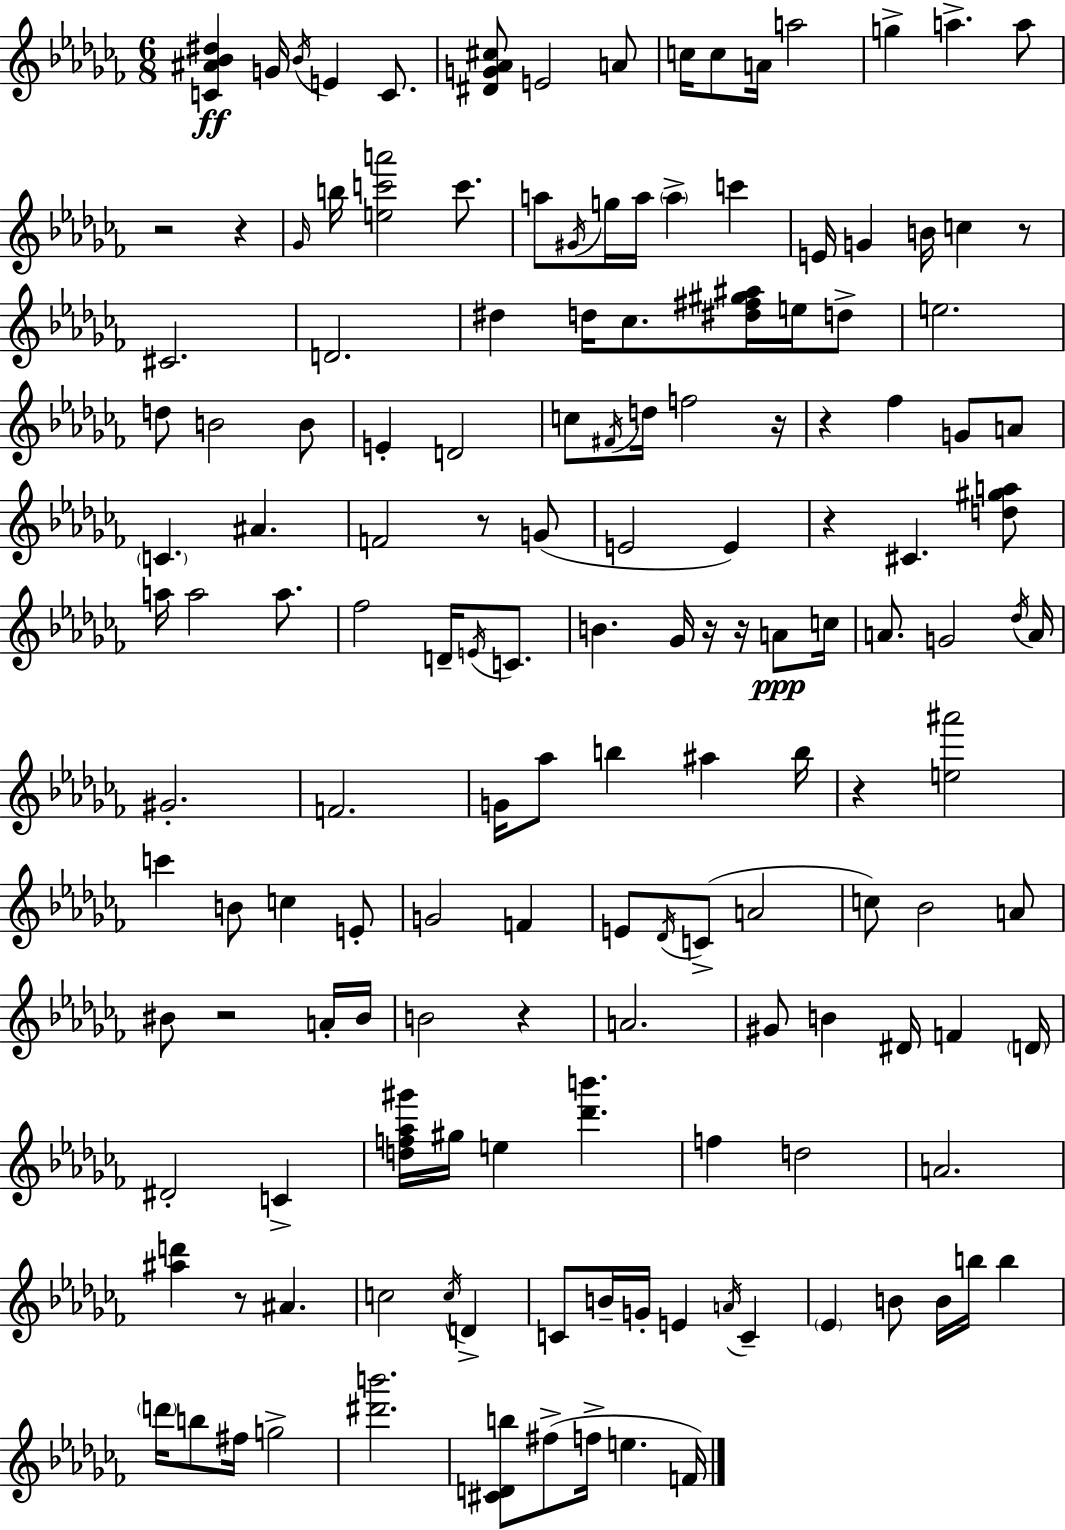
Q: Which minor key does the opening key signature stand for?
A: Ab minor